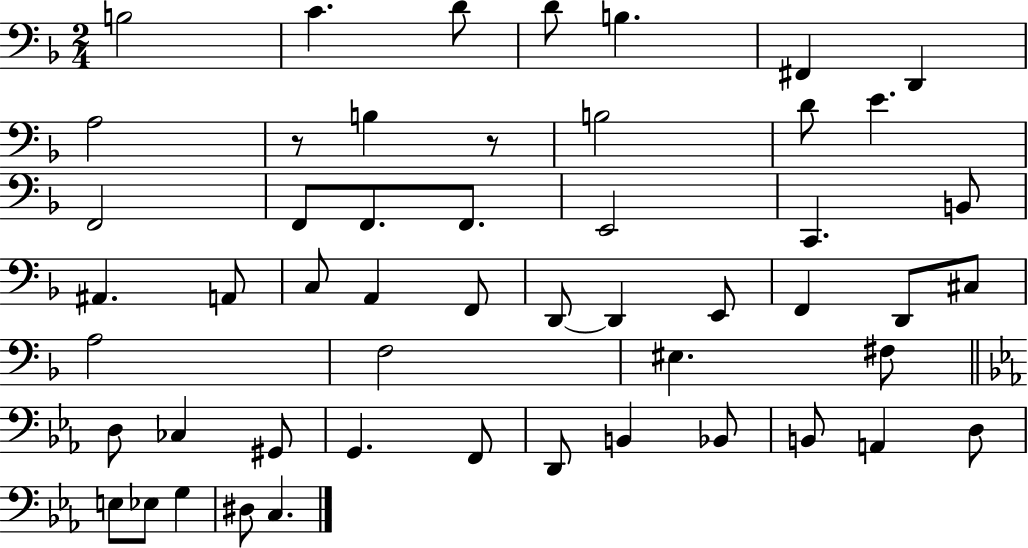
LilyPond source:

{
  \clef bass
  \numericTimeSignature
  \time 2/4
  \key f \major
  b2 | c'4. d'8 | d'8 b4. | fis,4 d,4 | \break a2 | r8 b4 r8 | b2 | d'8 e'4. | \break f,2 | f,8 f,8. f,8. | e,2 | c,4. b,8 | \break ais,4. a,8 | c8 a,4 f,8 | d,8~ d,4 e,8 | f,4 d,8 cis8 | \break a2 | f2 | eis4. fis8 | \bar "||" \break \key ees \major d8 ces4 gis,8 | g,4. f,8 | d,8 b,4 bes,8 | b,8 a,4 d8 | \break e8 ees8 g4 | dis8 c4. | \bar "|."
}